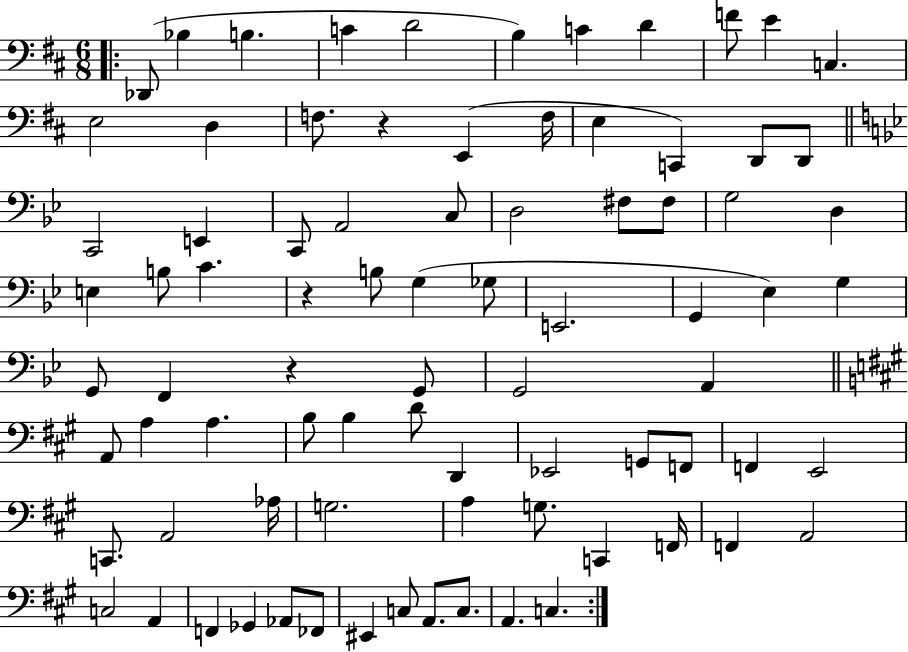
{
  \clef bass
  \numericTimeSignature
  \time 6/8
  \key d \major
  \repeat volta 2 { \bar ".|:" des,8( bes4 b4. | c'4 d'2 | b4) c'4 d'4 | f'8 e'4 c4. | \break e2 d4 | f8. r4 e,4( f16 | e4 c,4) d,8 d,8 | \bar "||" \break \key g \minor c,2 e,4 | c,8 a,2 c8 | d2 fis8 fis8 | g2 d4 | \break e4 b8 c'4. | r4 b8 g4( ges8 | e,2. | g,4 ees4) g4 | \break g,8 f,4 r4 g,8 | g,2 a,4 | \bar "||" \break \key a \major a,8 a4 a4. | b8 b4 d'8 d,4 | ees,2 g,8 f,8 | f,4 e,2 | \break c,8. a,2 aes16 | g2. | a4 g8. c,4 f,16 | f,4 a,2 | \break c2 a,4 | f,4 ges,4 aes,8 fes,8 | eis,4 c8 a,8. c8. | a,4. c4. | \break }
}